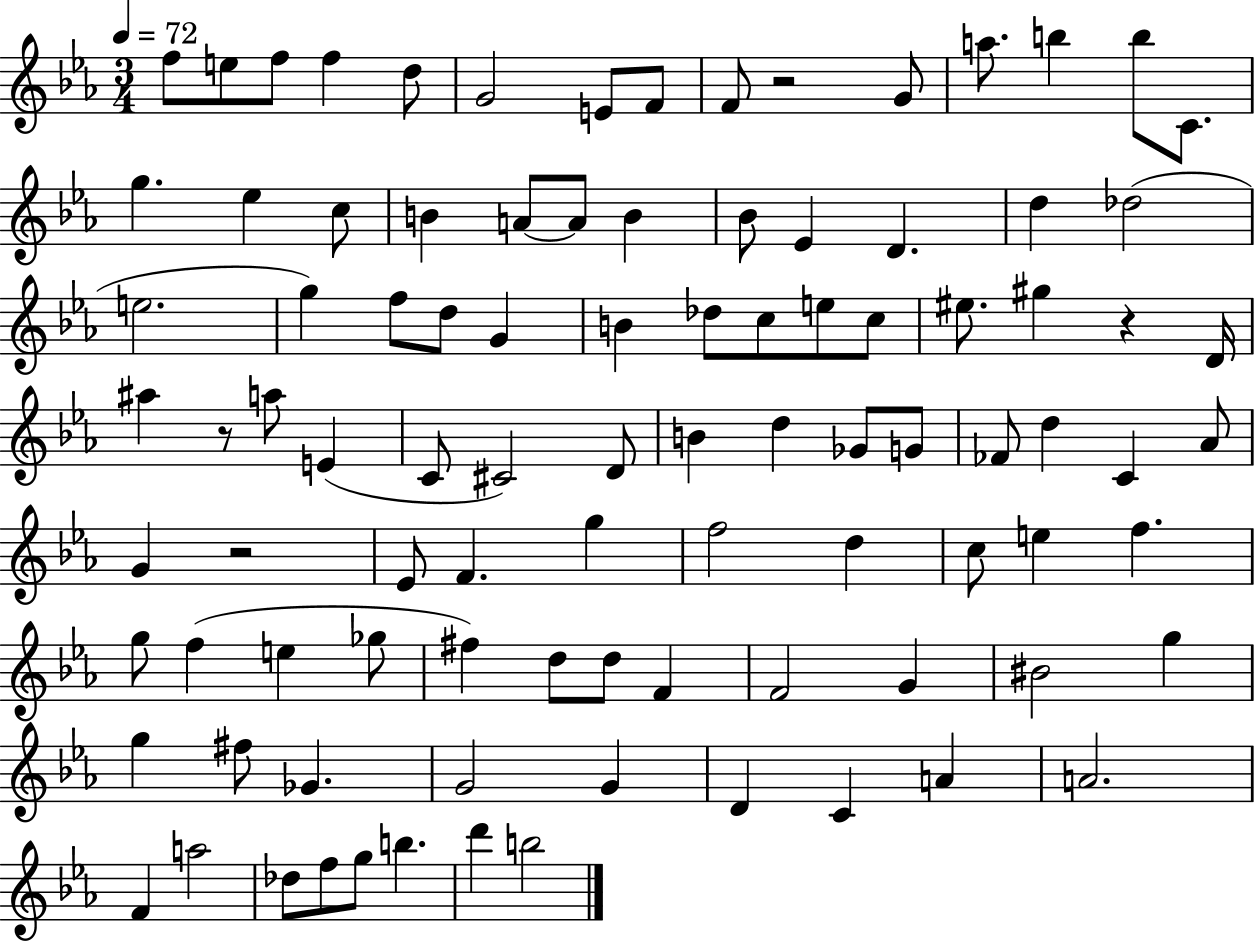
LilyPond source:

{
  \clef treble
  \numericTimeSignature
  \time 3/4
  \key ees \major
  \tempo 4 = 72
  f''8 e''8 f''8 f''4 d''8 | g'2 e'8 f'8 | f'8 r2 g'8 | a''8. b''4 b''8 c'8. | \break g''4. ees''4 c''8 | b'4 a'8~ a'8 b'4 | bes'8 ees'4 d'4. | d''4 des''2( | \break e''2. | g''4) f''8 d''8 g'4 | b'4 des''8 c''8 e''8 c''8 | eis''8. gis''4 r4 d'16 | \break ais''4 r8 a''8 e'4( | c'8 cis'2) d'8 | b'4 d''4 ges'8 g'8 | fes'8 d''4 c'4 aes'8 | \break g'4 r2 | ees'8 f'4. g''4 | f''2 d''4 | c''8 e''4 f''4. | \break g''8 f''4( e''4 ges''8 | fis''4) d''8 d''8 f'4 | f'2 g'4 | bis'2 g''4 | \break g''4 fis''8 ges'4. | g'2 g'4 | d'4 c'4 a'4 | a'2. | \break f'4 a''2 | des''8 f''8 g''8 b''4. | d'''4 b''2 | \bar "|."
}